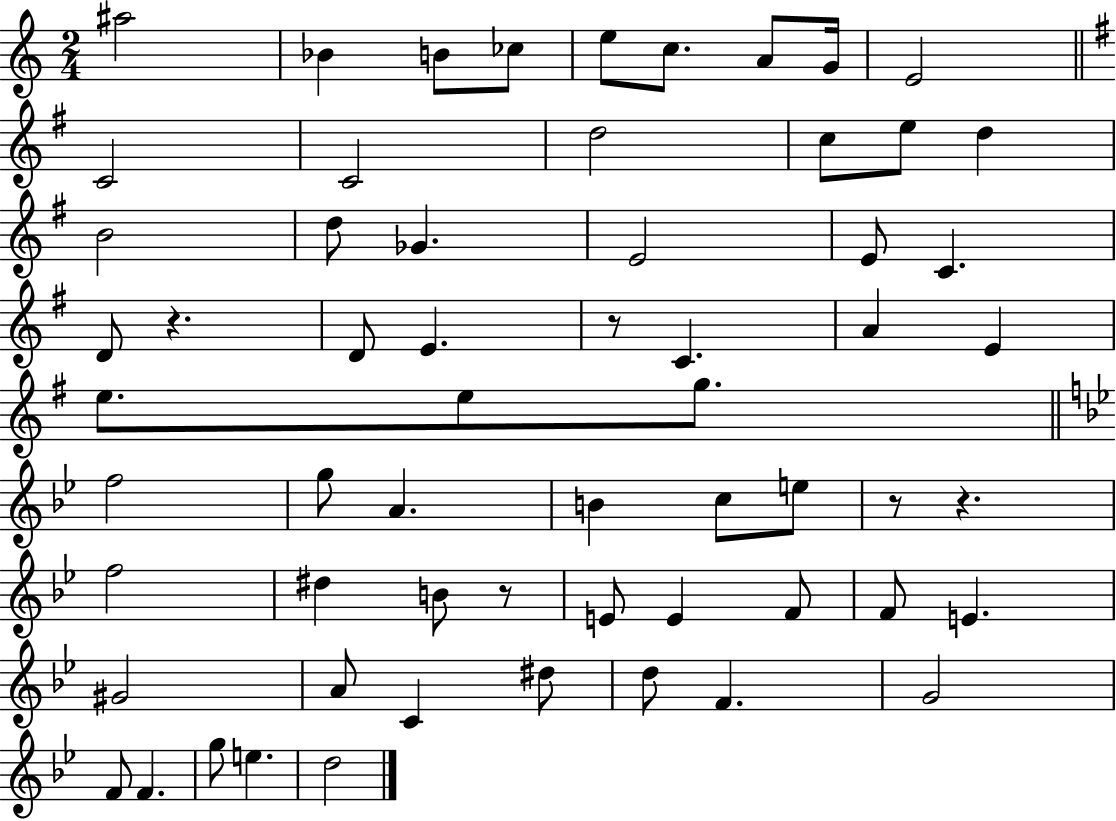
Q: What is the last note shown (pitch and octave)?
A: D5